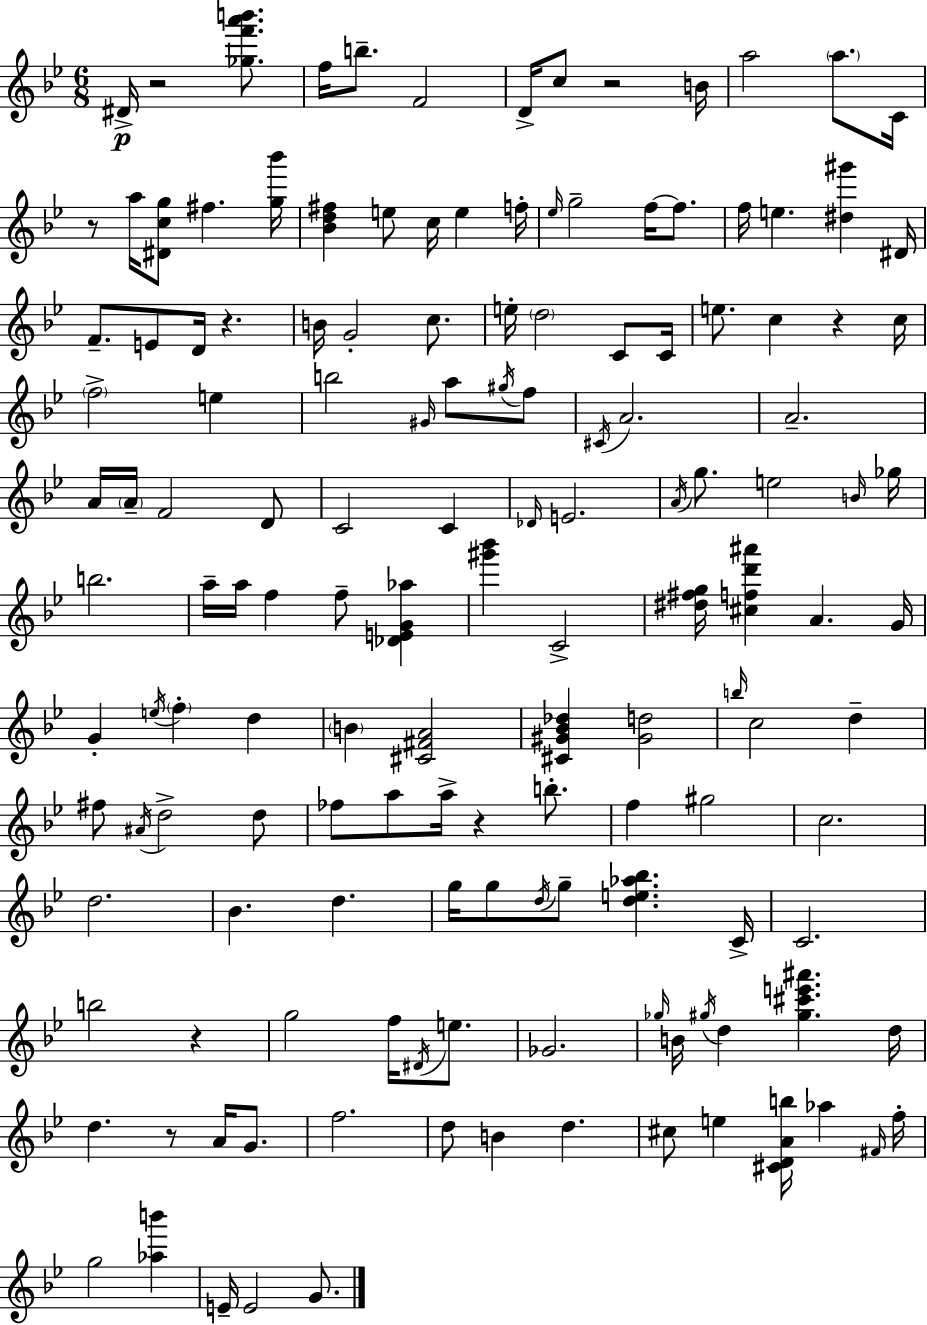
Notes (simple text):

D#4/s R/h [Gb5,F6,A6,B6]/e. F5/s B5/e. F4/h D4/s C5/e R/h B4/s A5/h A5/e. C4/s R/e A5/s [D#4,C5,G5]/e F#5/q. [G5,Bb6]/s [Bb4,D5,F#5]/q E5/e C5/s E5/q F5/s {Eb5/s} G5/h F5/s F5/e. F5/s E5/q. [D#5,G#6]/q D#4/s F4/e. E4/e D4/s R/q. B4/s G4/h C5/e. E5/s D5/h C4/e C4/s E5/e. C5/q R/q C5/s F5/h E5/q B5/h {G#4/s} A5/e {G#5/s} F5/e {C#4/s} A4/h. A4/h. A4/s A4/s F4/h D4/e C4/h C4/q {Db4/s} E4/h. {A4/s} G5/e. E5/h {B4/s} Gb5/s B5/h. A5/s A5/s F5/q F5/e [Db4,E4,G4,Ab5]/q [G#6,Bb6]/q C4/h [D#5,F#5,G5]/s [C#5,F5,D6,A#6]/q A4/q. G4/s G4/q {E5/s} F5/q D5/q B4/q [C#4,F#4,A4]/h [C#4,G#4,Bb4,Db5]/q [G#4,D5]/h {B5/s} C5/h D5/q F#5/e {A#4/s} D5/h D5/e Fb5/e A5/e A5/s R/q B5/e. F5/q G#5/h C5/h. D5/h. Bb4/q. D5/q. G5/s G5/e {D5/s} G5/e [D5,E5,Ab5,Bb5]/q. C4/s C4/h. B5/h R/q G5/h F5/s {D#4/s} E5/e. Gb4/h. {Gb5/s} B4/s {G#5/s} D5/q [G#5,C#6,E6,A#6]/q. D5/s D5/q. R/e A4/s G4/e. F5/h. D5/e B4/q D5/q. C#5/e E5/q [C#4,D4,A4,B5]/s Ab5/q {F#4/s} F5/s G5/h [Ab5,B6]/q E4/s E4/h G4/e.